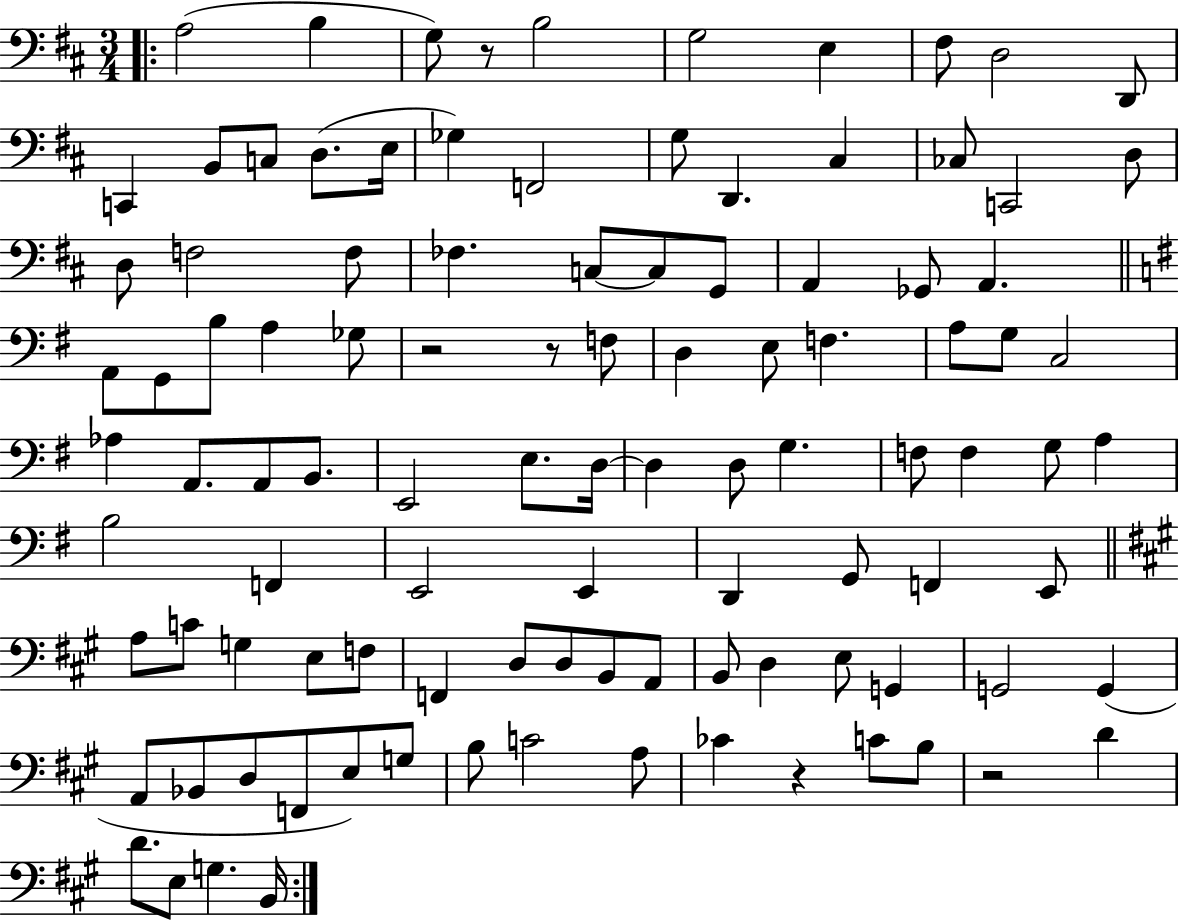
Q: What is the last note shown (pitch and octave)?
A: B2